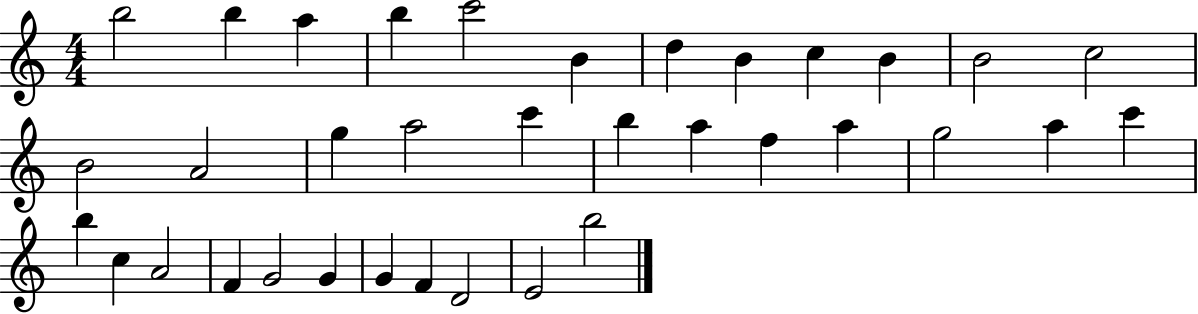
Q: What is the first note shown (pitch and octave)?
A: B5